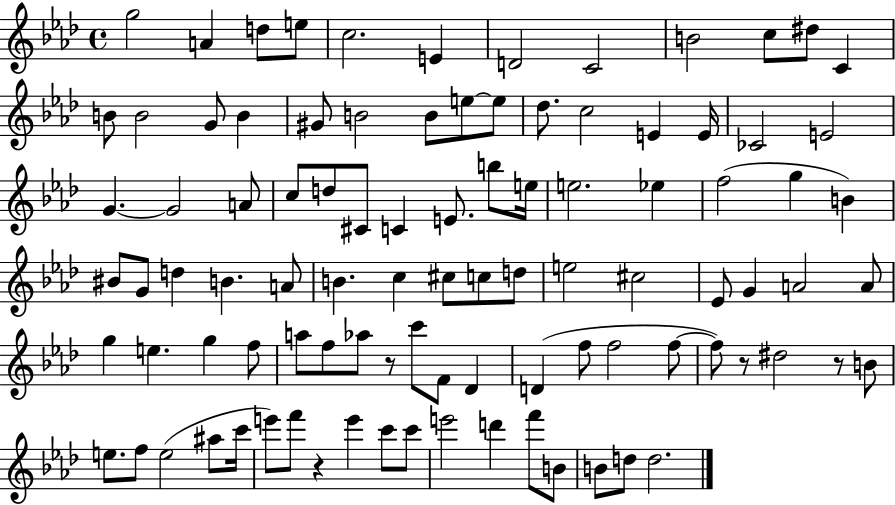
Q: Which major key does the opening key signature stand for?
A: Ab major